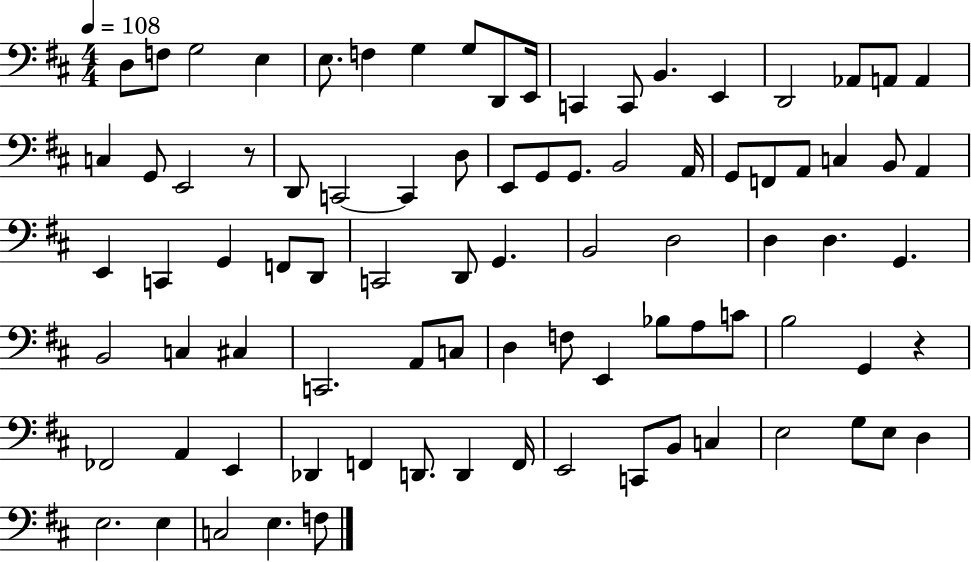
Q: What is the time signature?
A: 4/4